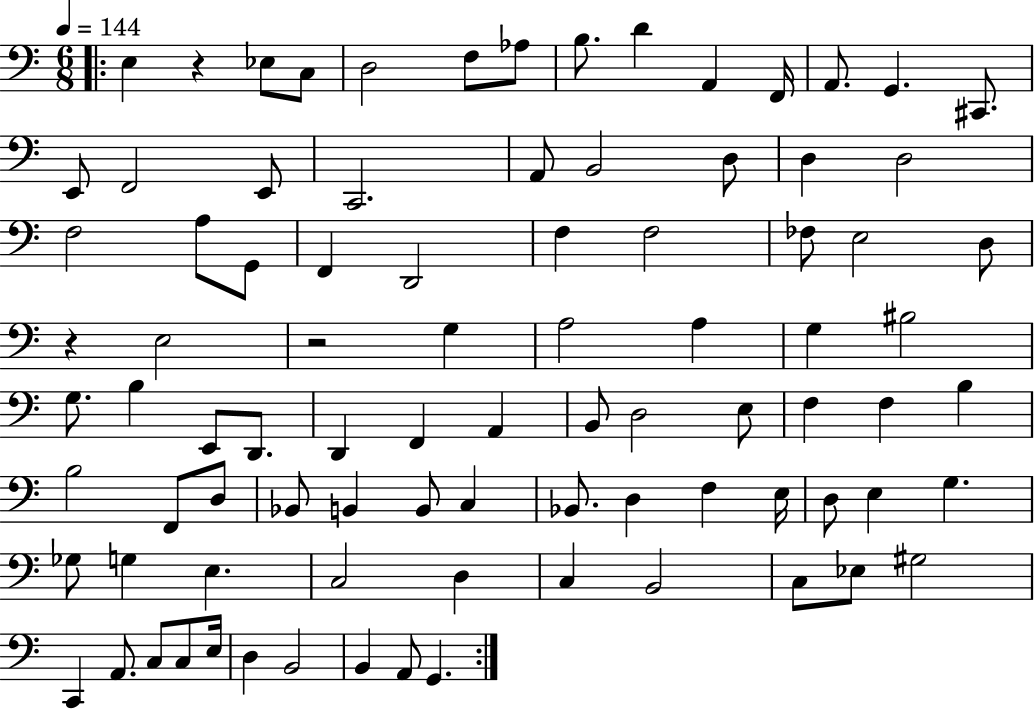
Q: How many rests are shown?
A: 3